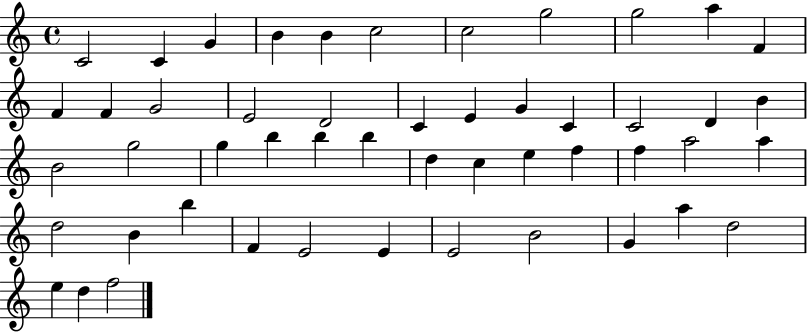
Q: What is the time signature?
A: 4/4